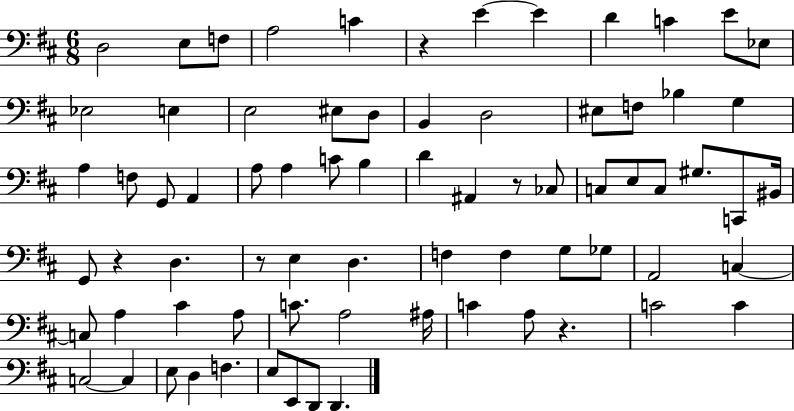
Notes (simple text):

D3/h E3/e F3/e A3/h C4/q R/q E4/q E4/q D4/q C4/q E4/e Eb3/e Eb3/h E3/q E3/h E#3/e D3/e B2/q D3/h E#3/e F3/e Bb3/q G3/q A3/q F3/e G2/e A2/q A3/e A3/q C4/e B3/q D4/q A#2/q R/e Cb3/e C3/e E3/e C3/e G#3/e. C2/e B#2/s G2/e R/q D3/q. R/e E3/q D3/q. F3/q F3/q G3/e Gb3/e A2/h C3/q C3/e A3/q C#4/q A3/e C4/e. A3/h A#3/s C4/q A3/e R/q. C4/h C4/q C3/h C3/q E3/e D3/q F3/q. E3/e E2/e D2/e D2/q.